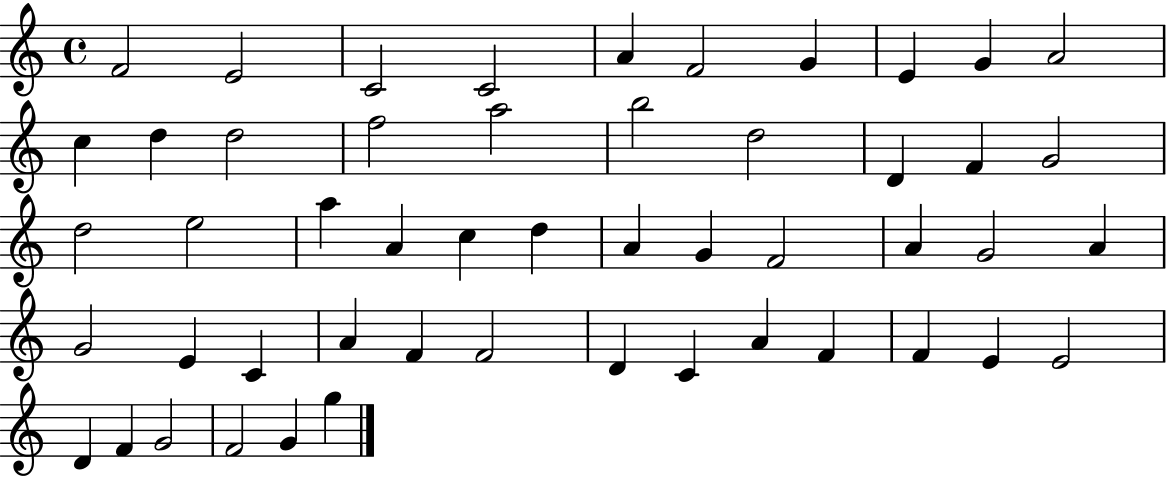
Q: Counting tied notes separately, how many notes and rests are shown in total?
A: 51